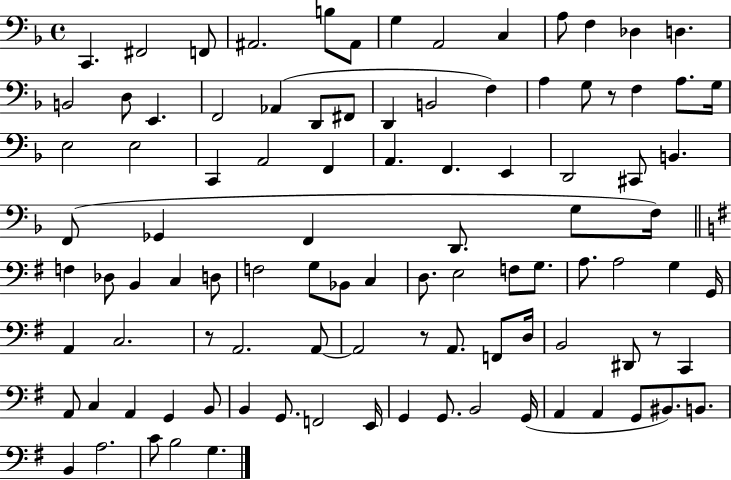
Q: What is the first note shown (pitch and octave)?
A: C2